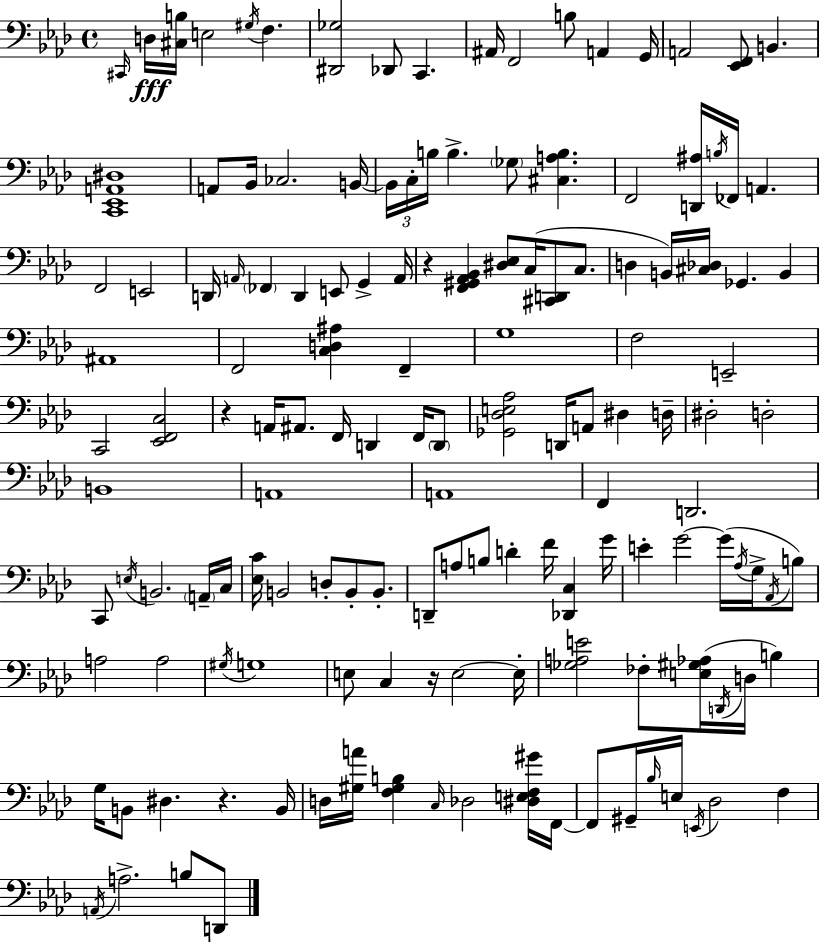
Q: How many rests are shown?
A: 4